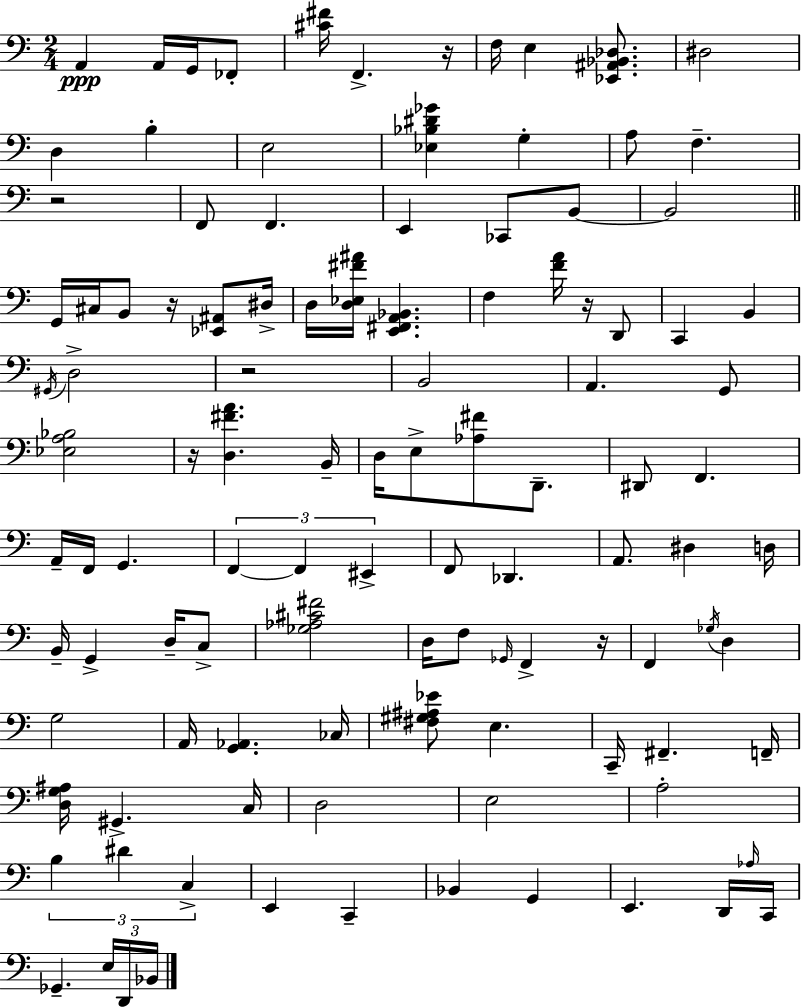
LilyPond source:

{
  \clef bass
  \numericTimeSignature
  \time 2/4
  \key a \minor
  a,4\ppp a,16 g,16 fes,8-. | <cis' fis'>16 f,4.-> r16 | f16 e4 <ees, ais, bes, des>8. | dis2 | \break d4 b4-. | e2 | <ees bes dis' ges'>4 g4-. | a8 f4.-- | \break r2 | f,8 f,4. | e,4 ces,8 b,8~ | b,2 | \break \bar "||" \break \key c \major g,16 cis16 b,8 r16 <ees, ais,>8 dis16-> | d16 <d ees fis' ais'>16 <e, fis, a, bes,>4. | f4 <f' a'>16 r16 d,8 | c,4 b,4 | \break \acciaccatura { gis,16 } d2-> | r2 | b,2 | a,4. g,8 | \break <ees a bes>2 | r16 <d fis' a'>4. b,16-- | d16 e8-> <aes fis'>8 d,8.-- | dis,8 f,4. | \break a,16-- f,16 g,4. | \tuplet 3/2 { f,4~ f,4 eis,4-> } | f,8 des,4. | a,8. dis4 d16 | \break b,16-- g,4-> d16-- c8-> | <ges aes cis' fis'>2 | d16 f8 \grace { ges,16 } f,4-> r16 | f,4 \acciaccatura { ges16 } d4 | \break g2 | a,16 <g, aes,>4. ces16 | <fis gis ais ees'>8 e4. | c,16-- fis,4.-- f,16-- | \break <d g ais>16 gis,4.-> c16 | d2 | e2 | a2-. | \break \tuplet 3/2 { b4 dis'4 c4-> } | e,4 c,4-- | bes,4 g,4 | e,4. d,16 \grace { aes16 } c,16 | \break ges,4.-- \tuplet 3/2 { e16 d,16 bes,16 } | \bar "|."
}